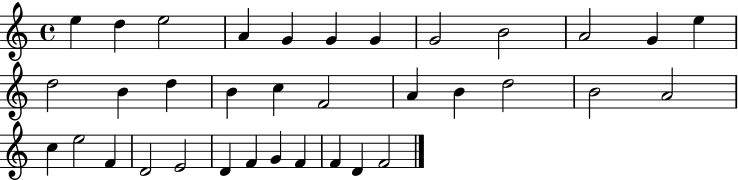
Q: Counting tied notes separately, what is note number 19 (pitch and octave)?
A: A4